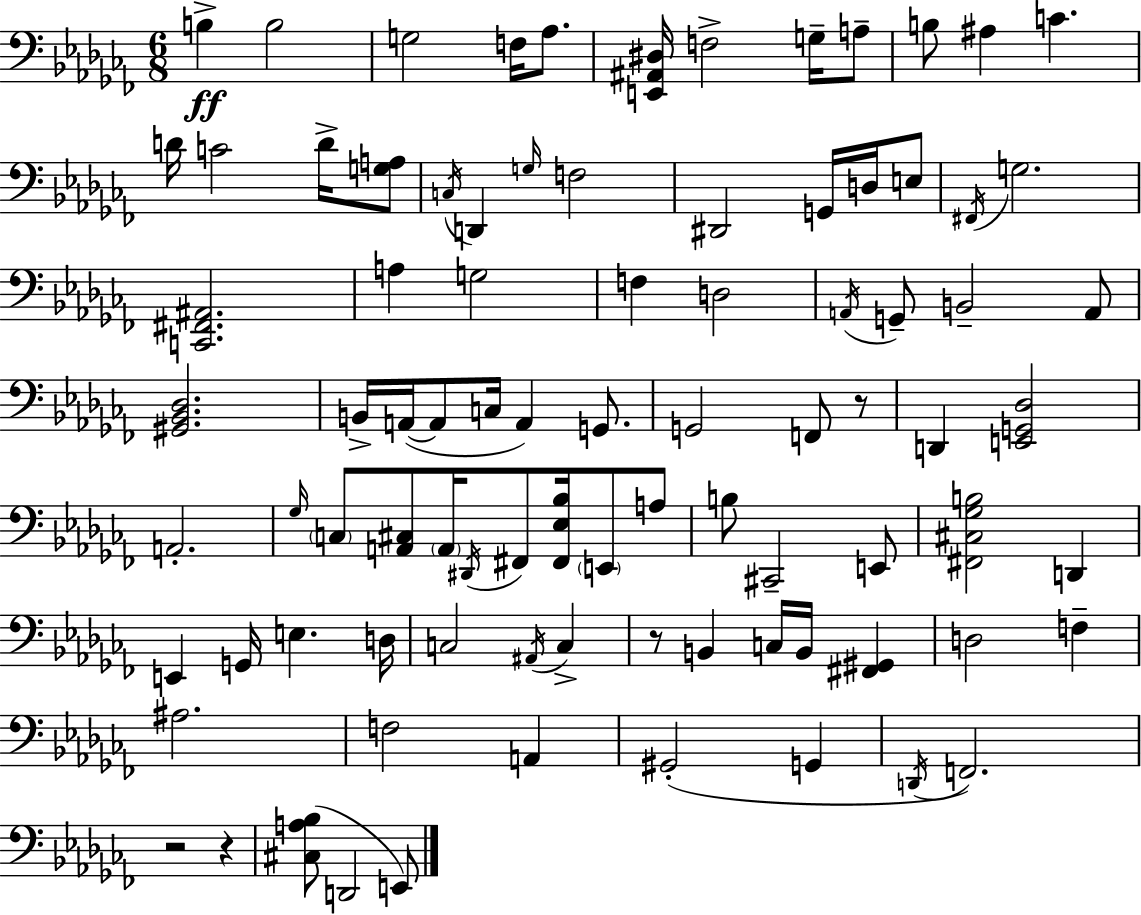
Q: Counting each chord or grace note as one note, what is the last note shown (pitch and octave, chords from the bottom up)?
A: E2